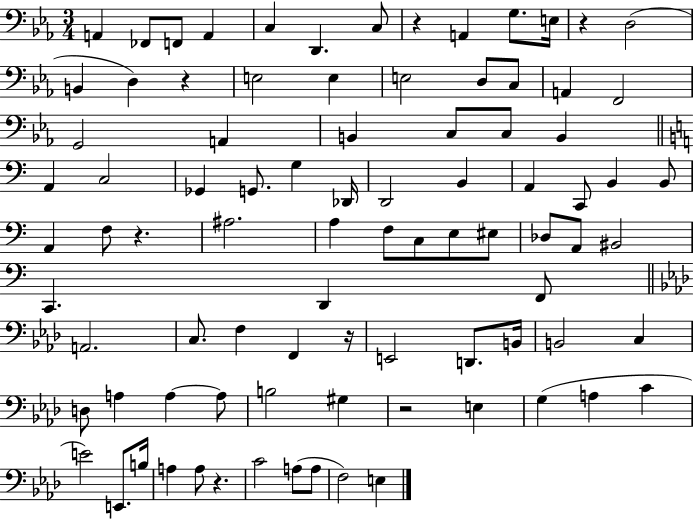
{
  \clef bass
  \numericTimeSignature
  \time 3/4
  \key ees \major
  a,4 fes,8 f,8 a,4 | c4 d,4. c8 | r4 a,4 g8. e16 | r4 d2( | \break b,4 d4) r4 | e2 e4 | e2 d8 c8 | a,4 f,2 | \break g,2 a,4 | b,4 c8 c8 b,4 | \bar "||" \break \key a \minor a,4 c2 | ges,4 g,8. g4 des,16 | d,2 b,4 | a,4 c,8 b,4 b,8 | \break a,4 f8 r4. | ais2. | a4 f8 c8 e8 eis8 | des8 a,8 bis,2 | \break c,4. d,4 f,8 | \bar "||" \break \key aes \major a,2. | c8. f4 f,4 r16 | e,2 d,8. b,16 | b,2 c4 | \break d8 a4 a4~ a8 | b2 gis4 | r2 e4 | g4( a4 c'4 | \break e'2) e,8. b16 | a4 a8 r4. | c'2 a8( a8 | f2) e4 | \break \bar "|."
}